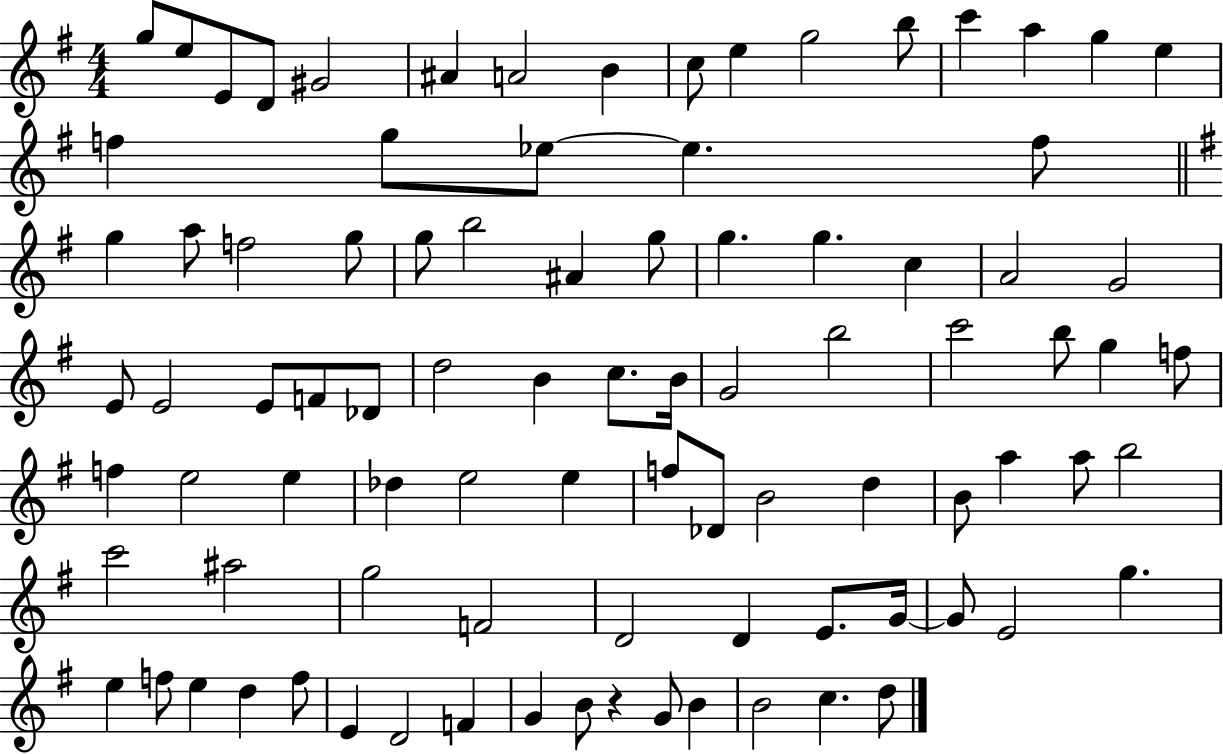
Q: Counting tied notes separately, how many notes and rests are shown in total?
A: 90